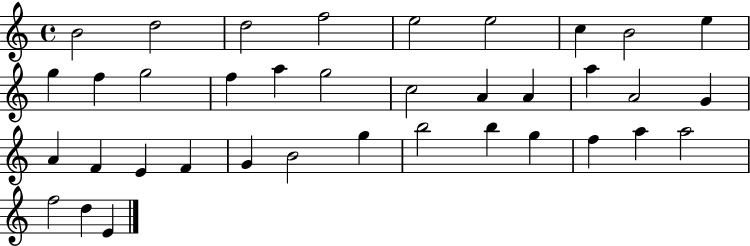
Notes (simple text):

B4/h D5/h D5/h F5/h E5/h E5/h C5/q B4/h E5/q G5/q F5/q G5/h F5/q A5/q G5/h C5/h A4/q A4/q A5/q A4/h G4/q A4/q F4/q E4/q F4/q G4/q B4/h G5/q B5/h B5/q G5/q F5/q A5/q A5/h F5/h D5/q E4/q